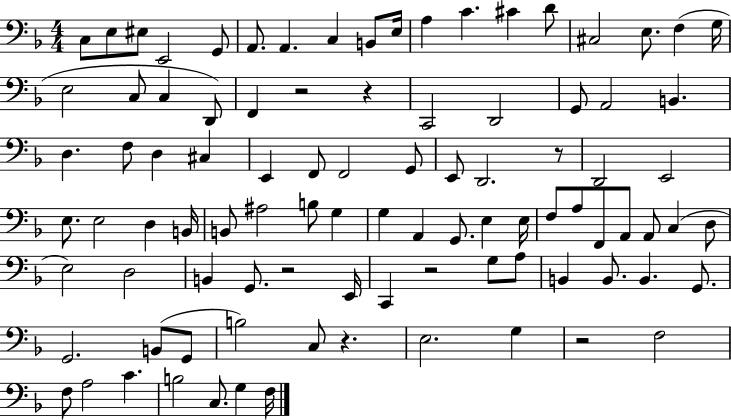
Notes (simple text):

C3/e E3/e E#3/e E2/h G2/e A2/e. A2/q. C3/q B2/e E3/s A3/q C4/q. C#4/q D4/e C#3/h E3/e. F3/q G3/s E3/h C3/e C3/q D2/e F2/q R/h R/q C2/h D2/h G2/e A2/h B2/q. D3/q. F3/e D3/q C#3/q E2/q F2/e F2/h G2/e E2/e D2/h. R/e D2/h E2/h E3/e. E3/h D3/q B2/s B2/e A#3/h B3/e G3/q G3/q A2/q G2/e. E3/q E3/s F3/e A3/e F2/e A2/e A2/e C3/q D3/e E3/h D3/h B2/q G2/e. R/h E2/s C2/q R/h G3/e A3/e B2/q B2/e. B2/q. G2/e. G2/h. B2/e G2/e B3/h C3/e R/q. E3/h. G3/q R/h F3/h F3/e A3/h C4/q. B3/h C3/e. G3/q F3/s